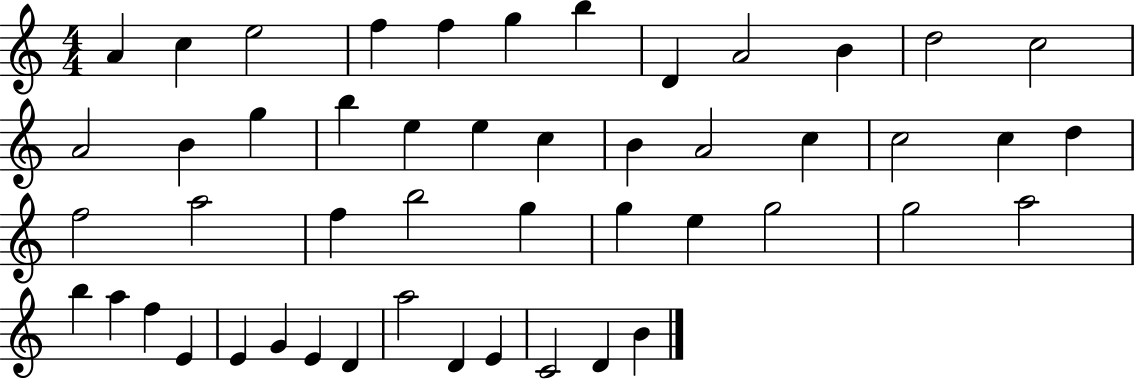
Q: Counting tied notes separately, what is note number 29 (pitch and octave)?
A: B5